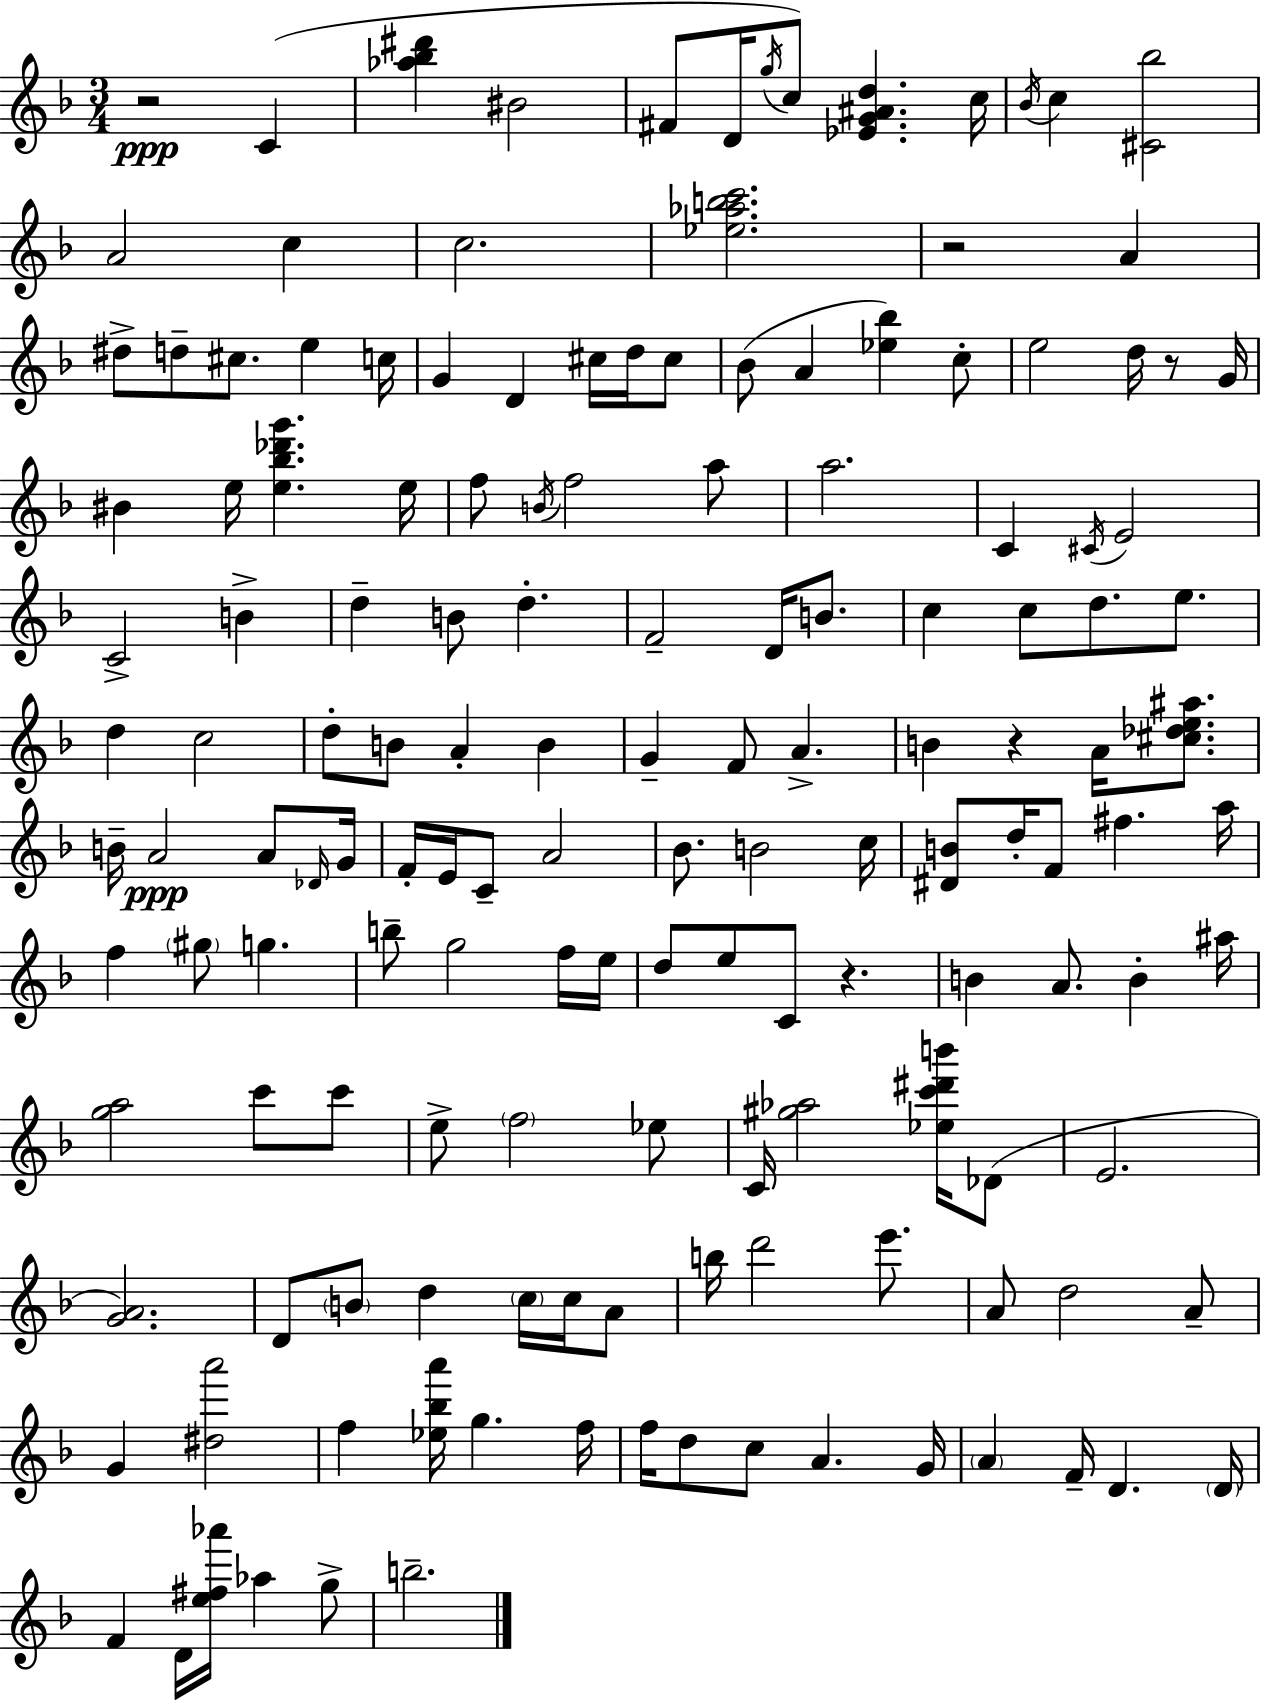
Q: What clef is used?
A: treble